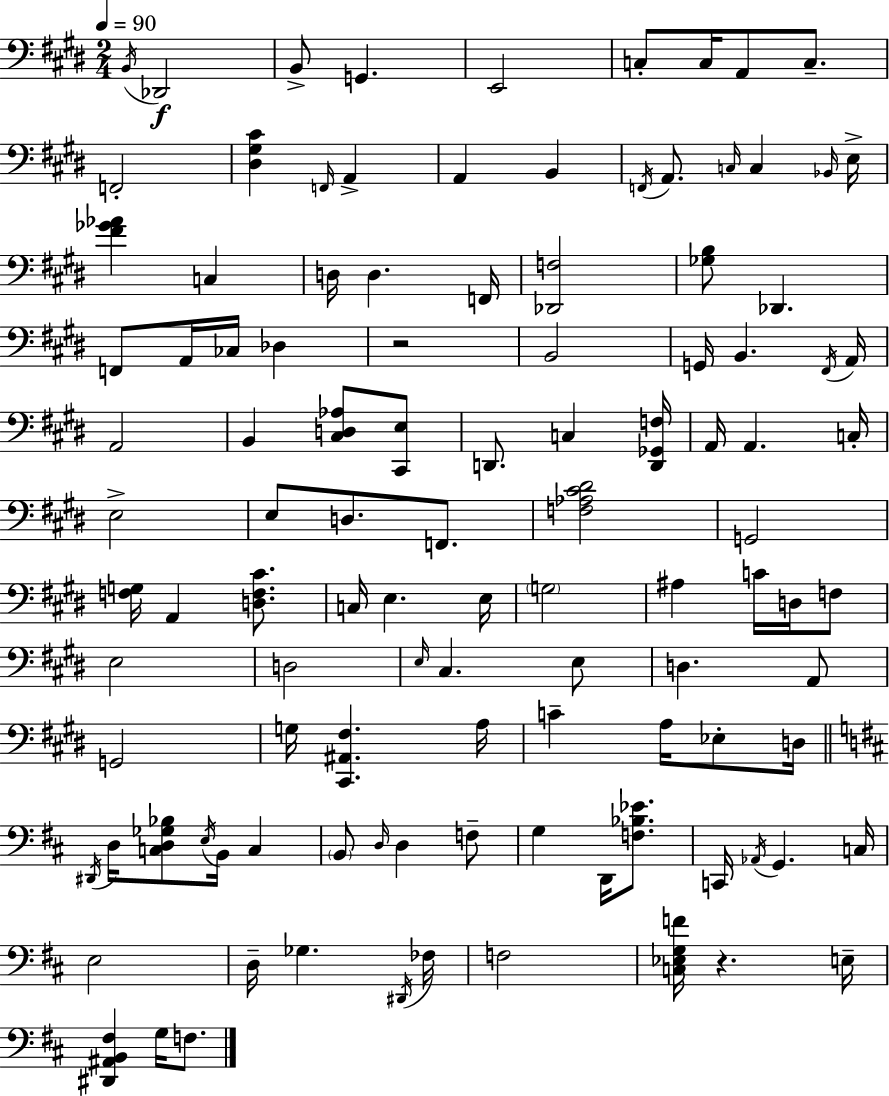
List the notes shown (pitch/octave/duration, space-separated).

{B2/s} Db2/h B2/e G2/q. E2/h C3/e C3/s A2/e C3/e. F2/h [D#3,G#3,C#4]/q {F2/s} A2/q A2/q B2/q {F2/s} A2/e. {C3/s} C3/q {Bb2/s} E3/s [F#4,Gb4,Ab4]/q C3/q D3/s D3/q. F2/s [Db2,F3]/h [Gb3,B3]/e Db2/q. F2/e A2/s Cb3/s Db3/q R/h B2/h G2/s B2/q. {F#2/s} A2/s A2/h B2/q [C#3,D3,Ab3]/e [C#2,E3]/e D2/e. C3/q [D2,Gb2,F3]/s A2/s A2/q. C3/s E3/h E3/e D3/e. F2/e. [F3,Ab3,C#4,D#4]/h G2/h [F3,G3]/s A2/q [D3,F3,C#4]/e. C3/s E3/q. E3/s G3/h A#3/q C4/s D3/s F3/e E3/h D3/h {E3/s} C#3/q. E3/e D3/q. A2/e G2/h G3/s [C#2,A#2,F#3]/q. A3/s C4/q A3/s Eb3/e D3/s {D#2/s} D3/s [C3,D3,Gb3,Bb3]/e {E3/s} B2/s C3/q B2/e {D3/s} D3/q F3/e G3/q D2/s [F3,Bb3,Eb4]/e. C2/s {Ab2/s} G2/q. C3/s E3/h D3/s Gb3/q. {D#2/s} Fb3/s F3/h [C3,Eb3,G3,F4]/s R/q. E3/s [D#2,A#2,B2,F#3]/q G3/s F3/e.